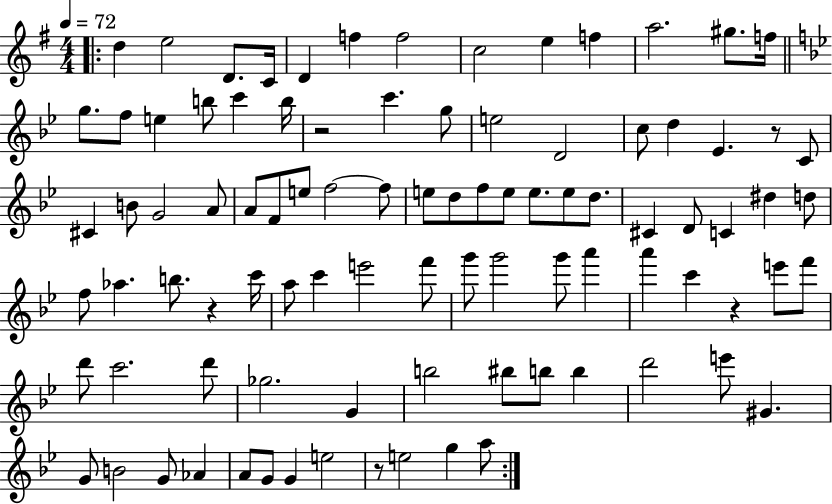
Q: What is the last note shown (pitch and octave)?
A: A5